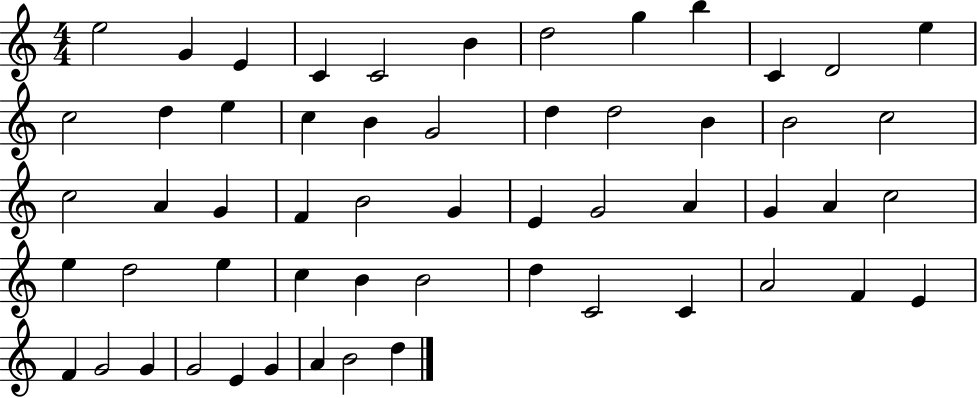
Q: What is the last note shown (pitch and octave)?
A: D5